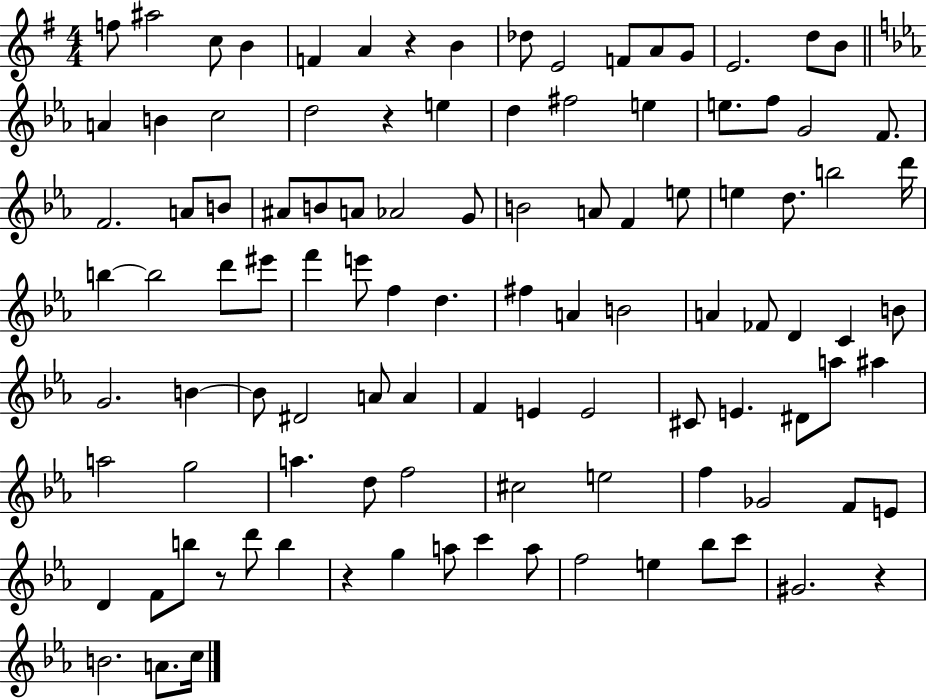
X:1
T:
M:4/4
L:1/8
K:G
=f ^a4 c B2 | =F2 A2 z2 B2 | _d E4 =F A G | E6 d B ||
K:Eb
=A2 =B2 c4 | d4 z2 =e2 | d2 ^f4 =e2 | =e3/2 f G4 F3/2 |
F6 =A =B | ^A =B =A _A4 G | =B4 =A F2 =e | =e2 d3/2 =b4 d'/2 |
=b2- =b4 d' ^e' | f'2 =e' f2 d3 | ^f2 =A2 =B4 | =A2 _F D2 C2 =B |
G6 =B2- | =B ^D4 =A =A2 | F2 =E2 =E4 | ^C =E3 ^D =a ^a2 |
=a4 g4 | =a3 d f4 | ^c4 =e4 | f2 _G4 F =E |
D2 F =b z d' =b2 | z2 g2 =a c'2 =a | f4 =e2 b c' | ^G6 z2 |
=B6 =A3/2 c/2 |]